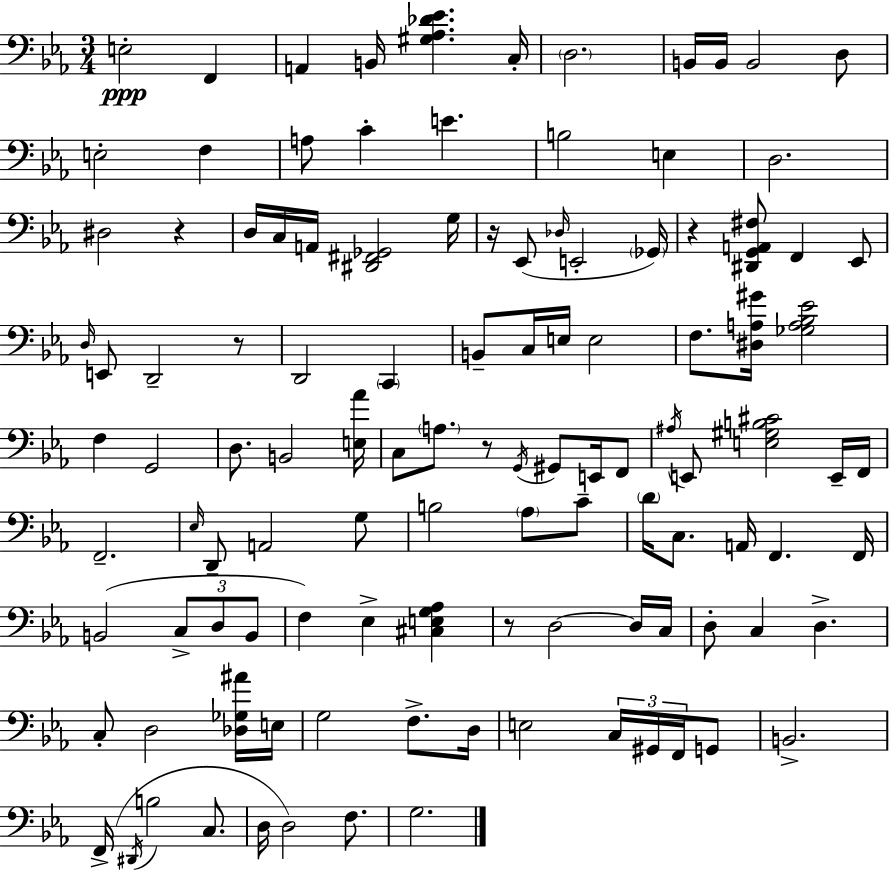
E3/h F2/q A2/q B2/s [G#3,Ab3,Db4,Eb4]/q. C3/s D3/h. B2/s B2/s B2/h D3/e E3/h F3/q A3/e C4/q E4/q. B3/h E3/q D3/h. D#3/h R/q D3/s C3/s A2/s [D#2,F#2,Gb2]/h G3/s R/s Eb2/e {Db3/s} E2/h Gb2/s R/q [D#2,G2,A2,F#3]/e F2/q Eb2/e {D3/s} E2/e D2/h R/e D2/h C2/q B2/e C3/s E3/s E3/h F3/e. [D#3,A3,G#4]/s [Gb3,A3,Bb3,Eb4]/h F3/q G2/h D3/e. B2/h [E3,Ab4]/s C3/e A3/e. R/e {G2/s} G#2/e E2/s F2/e {A#3/s} E2/e [E3,G#3,B3,C#4]/h E2/s F2/s F2/h. {Eb3/s} D2/e A2/h G3/e B3/h Ab3/e C4/e D4/s C3/e. A2/s F2/q. F2/s B2/h 3(C3/e D3/e B2/e) F3/q Eb3/q [C#3,E3,G3,Ab3]/q R/e D3/h D3/s C3/s D3/e C3/q D3/q. C3/e D3/h [Db3,Gb3,A#4]/s E3/s G3/h F3/e. D3/s E3/h 3(C3/s G#2/s F2/s) G2/e B2/h. F2/s {D#2/s} B3/h C3/e. D3/s D3/h F3/e. G3/h.